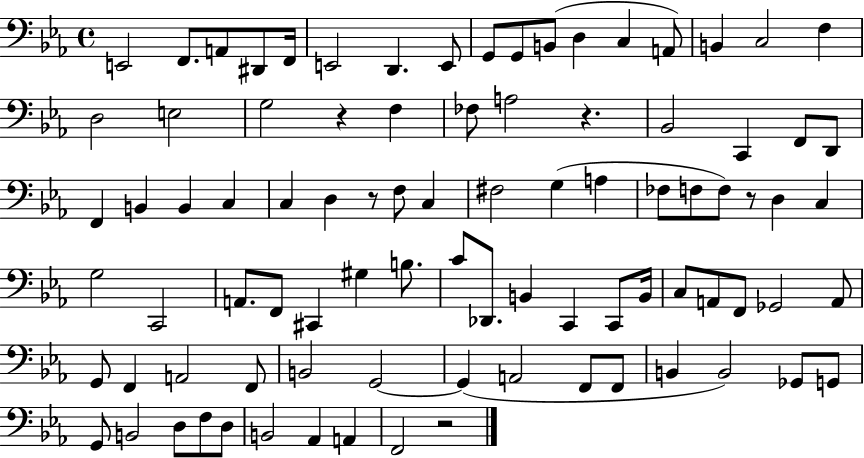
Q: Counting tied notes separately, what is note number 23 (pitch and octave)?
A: A3